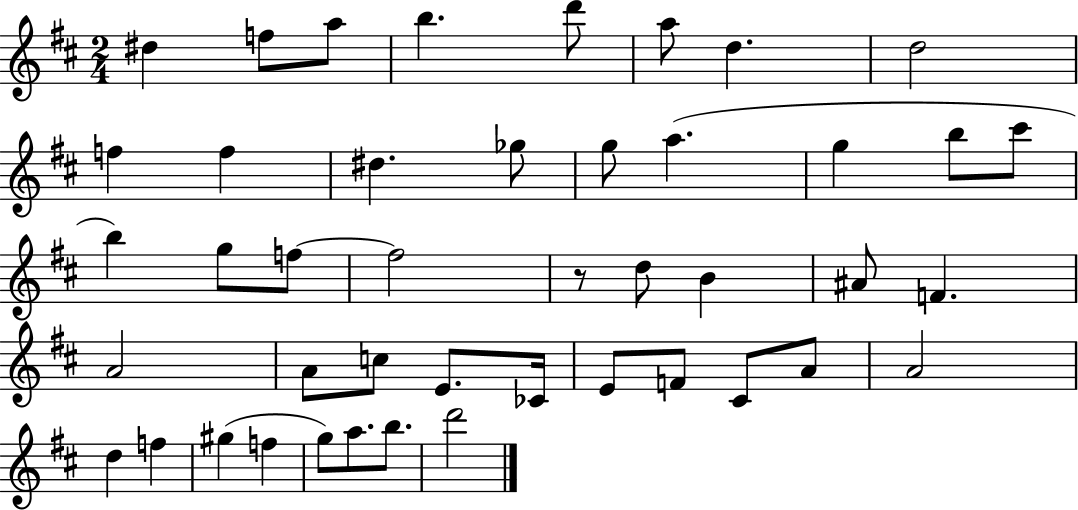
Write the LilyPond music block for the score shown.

{
  \clef treble
  \numericTimeSignature
  \time 2/4
  \key d \major
  dis''4 f''8 a''8 | b''4. d'''8 | a''8 d''4. | d''2 | \break f''4 f''4 | dis''4. ges''8 | g''8 a''4.( | g''4 b''8 cis'''8 | \break b''4) g''8 f''8~ | f''2 | r8 d''8 b'4 | ais'8 f'4. | \break a'2 | a'8 c''8 e'8. ces'16 | e'8 f'8 cis'8 a'8 | a'2 | \break d''4 f''4 | gis''4( f''4 | g''8) a''8. b''8. | d'''2 | \break \bar "|."
}